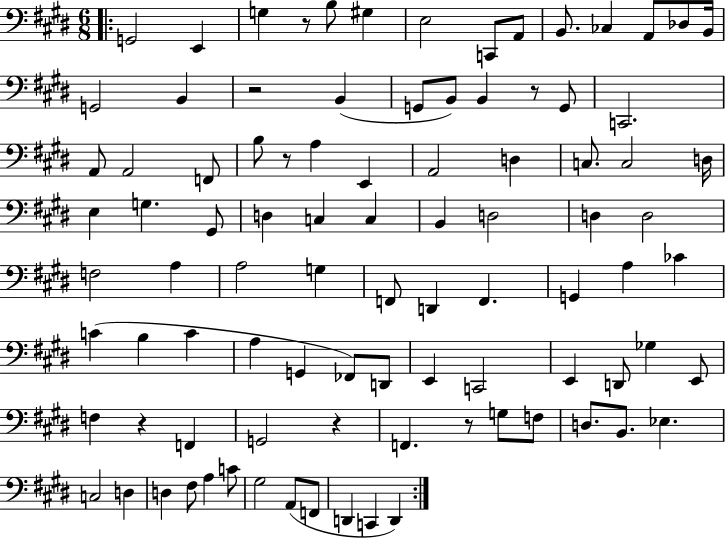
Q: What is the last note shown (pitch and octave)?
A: D2